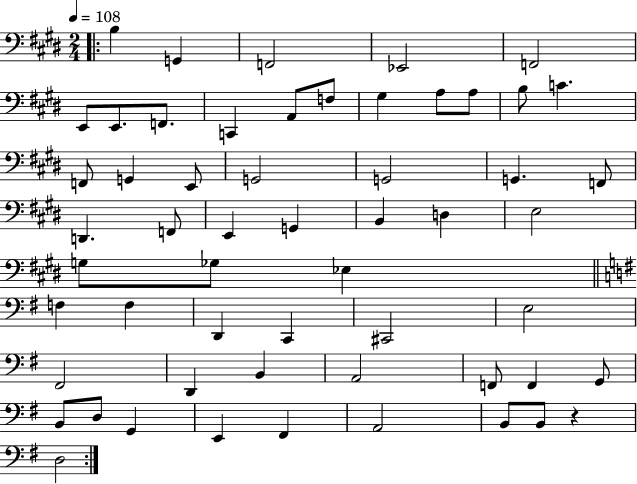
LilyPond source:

{
  \clef bass
  \numericTimeSignature
  \time 2/4
  \key e \major
  \tempo 4 = 108
  \repeat volta 2 { \bar ".|:" b4 g,4 | f,2 | ees,2 | f,2 | \break e,8 e,8. f,8. | c,4 a,8 f8 | gis4 a8 a8 | b8 c'4. | \break f,8 g,4 e,8 | g,2 | g,2 | g,4. f,8 | \break d,4. f,8 | e,4 g,4 | b,4 d4 | e2 | \break g8 ges8 ees4 | \bar "||" \break \key g \major f4 f4 | d,4 c,4 | cis,2 | e2 | \break fis,2 | d,4 b,4 | a,2 | f,8 f,4 g,8 | \break b,8 d8 g,4 | e,4 fis,4 | a,2 | b,8 b,8 r4 | \break d2 | }
}